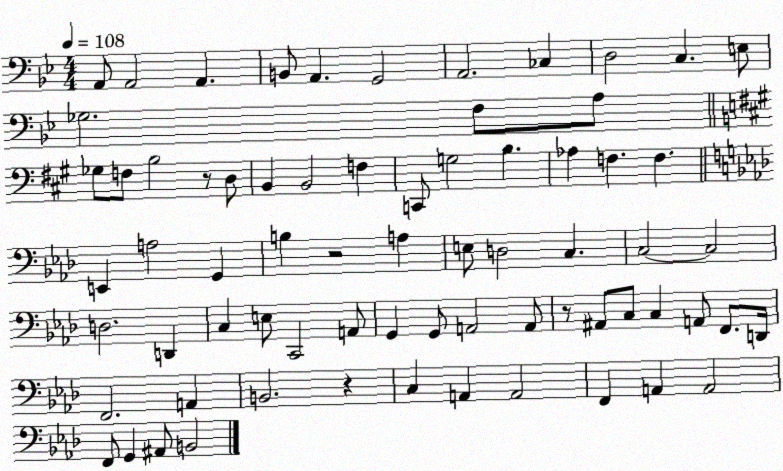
X:1
T:
M:4/4
L:1/8
Q:1/4=108
K:Bb clef=bass
A,, A,,4 A,,3 | =B,, A,,3 G,,4 | A,,6 _C,2 | D,4 C,3 =E, |
_G,6 F, A, ||
K:A clef=bass
_G, =F, B,4 z D, | B,,2 B,,4 =F,2 | =C,, =G,4 B,3 | _A,2 =F,3 =F,3 ||
K:Fm clef=bass
=E,,2 =A,4 G,,2 | =B,2 z4 =A,2 | =E, =D,4 C,3 | C,4- C,4 |
=D,6 =D,,2 | C,2 =E, C,,4 =A,, | G,,2 G,, =A,,4 =A,, | z ^A,, C, C,2 =A,, F,,3/2 =D,,/2 |
F,,6 =A,,2 | =B,,6 z2 | C,2 =A,,2 =A,,4 | F,,2 =A,,2 =A,,4 |
F,, G,,2 ^A,, =B,,4 |]